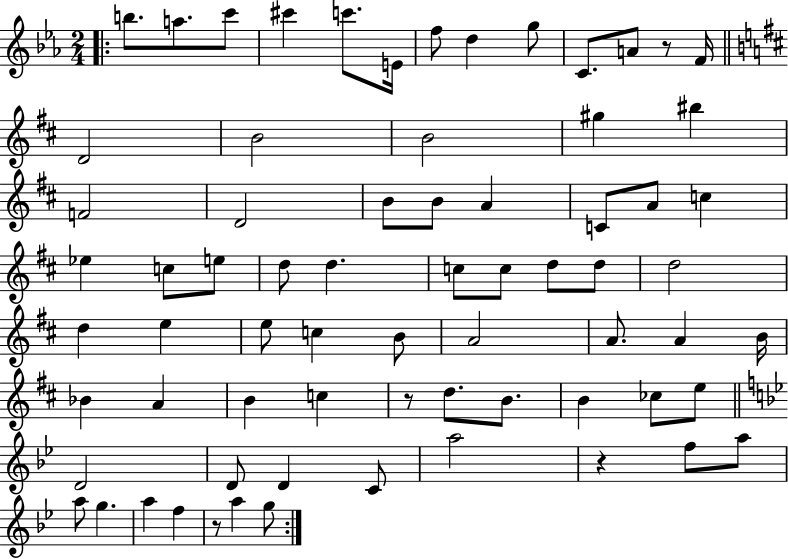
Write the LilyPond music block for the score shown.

{
  \clef treble
  \numericTimeSignature
  \time 2/4
  \key ees \major
  \repeat volta 2 { \bar ".|:" b''8. a''8. c'''8 | cis'''4 c'''8. e'16 | f''8 d''4 g''8 | c'8. a'8 r8 f'16 | \break \bar "||" \break \key b \minor d'2 | b'2 | b'2 | gis''4 bis''4 | \break f'2 | d'2 | b'8 b'8 a'4 | c'8 a'8 c''4 | \break ees''4 c''8 e''8 | d''8 d''4. | c''8 c''8 d''8 d''8 | d''2 | \break d''4 e''4 | e''8 c''4 b'8 | a'2 | a'8. a'4 b'16 | \break bes'4 a'4 | b'4 c''4 | r8 d''8. b'8. | b'4 ces''8 e''8 | \break \bar "||" \break \key bes \major d'2 | d'8 d'4 c'8 | a''2 | r4 f''8 a''8 | \break a''8 g''4. | a''4 f''4 | r8 a''4 g''8 | }
}